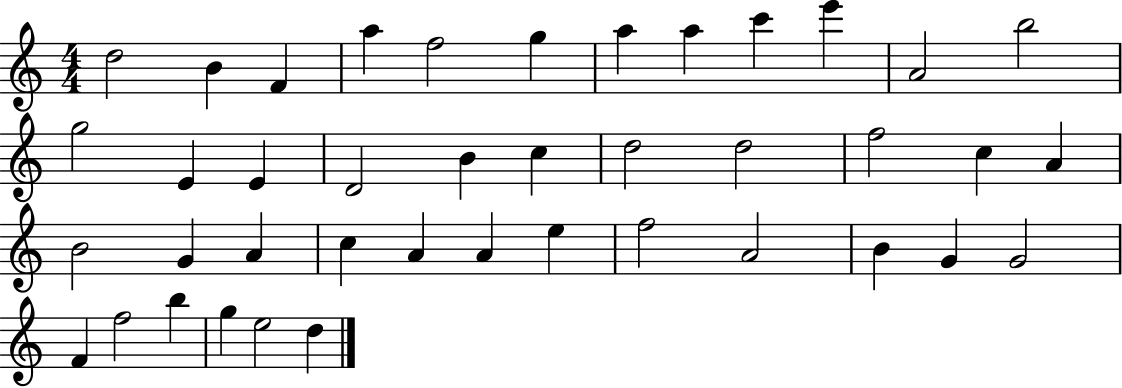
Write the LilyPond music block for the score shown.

{
  \clef treble
  \numericTimeSignature
  \time 4/4
  \key c \major
  d''2 b'4 f'4 | a''4 f''2 g''4 | a''4 a''4 c'''4 e'''4 | a'2 b''2 | \break g''2 e'4 e'4 | d'2 b'4 c''4 | d''2 d''2 | f''2 c''4 a'4 | \break b'2 g'4 a'4 | c''4 a'4 a'4 e''4 | f''2 a'2 | b'4 g'4 g'2 | \break f'4 f''2 b''4 | g''4 e''2 d''4 | \bar "|."
}